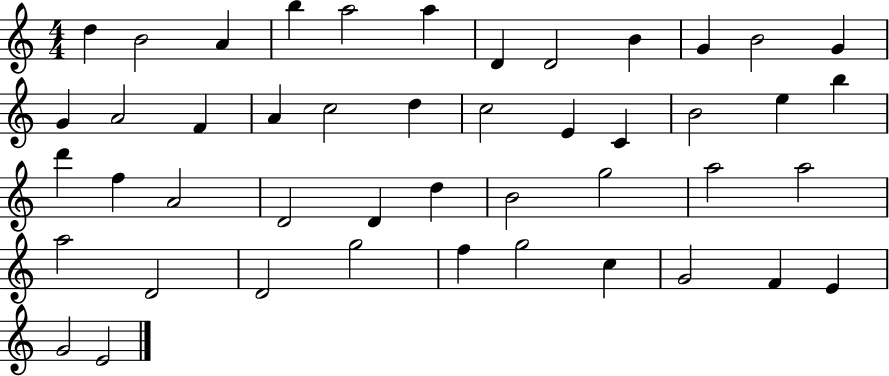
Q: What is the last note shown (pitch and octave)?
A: E4